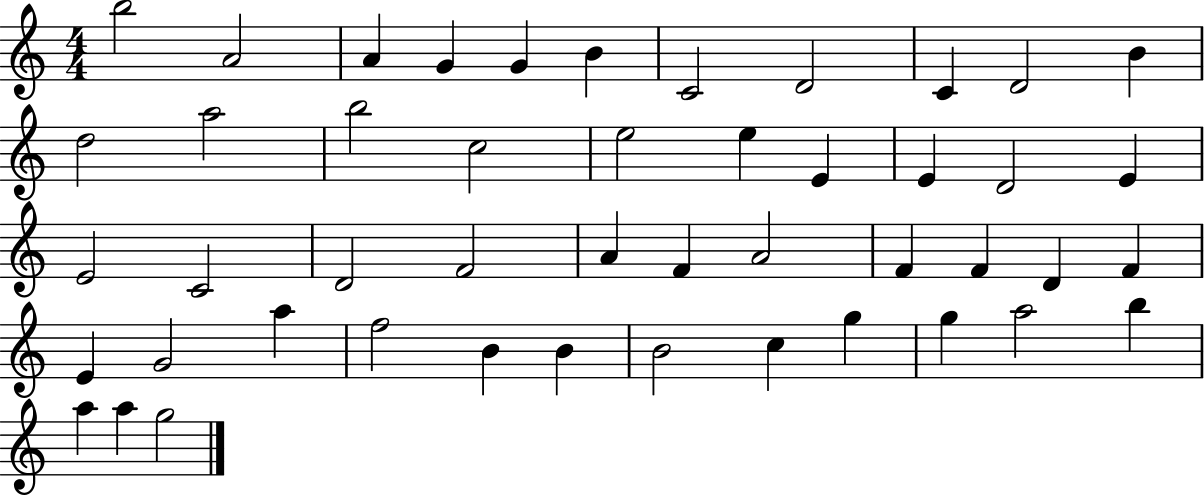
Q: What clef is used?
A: treble